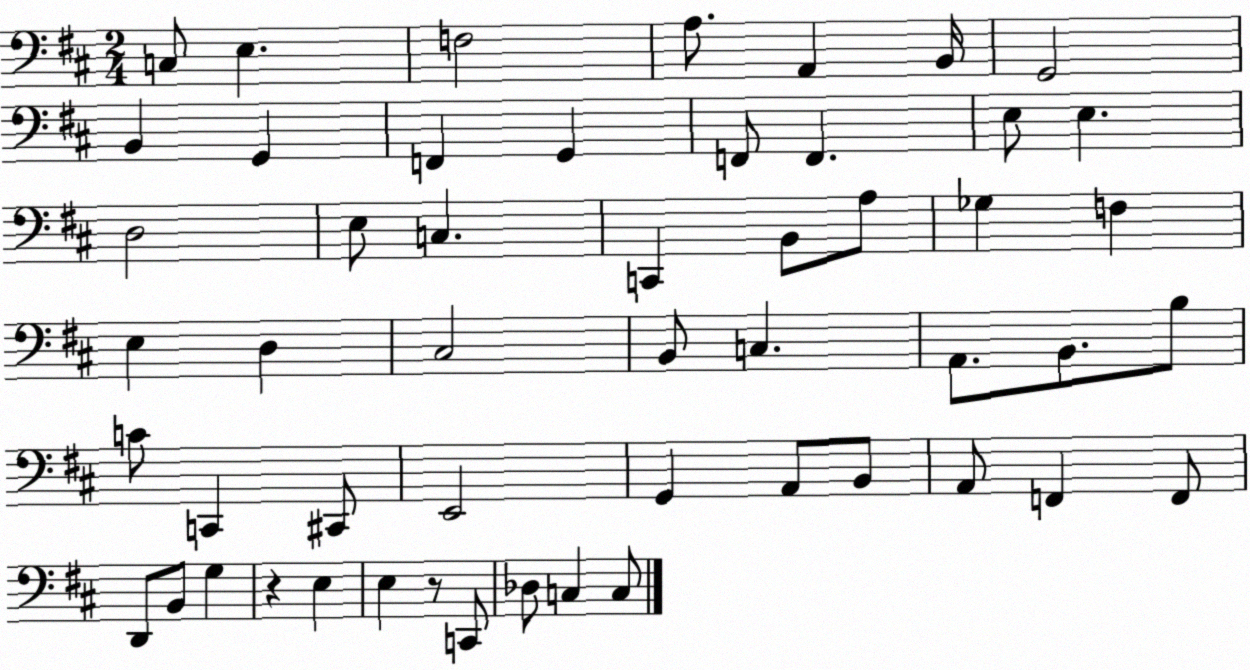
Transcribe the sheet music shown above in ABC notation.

X:1
T:
M:2/4
L:1/8
K:D clef=bass
=C, E,3 | =F,4 | A,3/2 A,,2 B,,/2 | G,,4 |
B,,2 G,,2 | =F,,2 G,,2 | =F,, =F,,3 | E, E,3 |
D,4 | E, =C,3 | =C,,2 B,, A, | _G,2 =F,2 |
E,2 D,2 | C,4 | B,, =C,3 | A,,3/2 B,,3/2 B, |
=C =C,,2 ^C,, | E,,4 | G,,2 A,, B,, | A,, =F,,2 =F,, |
D,, B,, G,2 | z2 E,2 | E,2 z =C,, | _D, =C,2 =C, |]